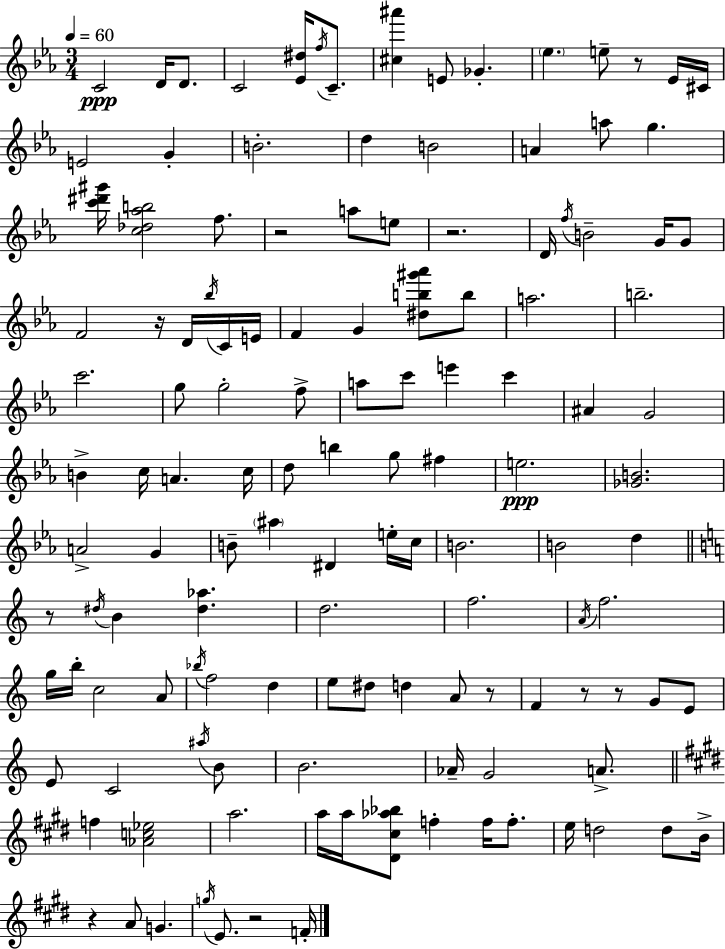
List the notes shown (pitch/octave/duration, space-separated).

C4/h D4/s D4/e. C4/h [Eb4,D#5]/s {F5/s} C4/e. [C#5,A#6]/q E4/e Gb4/q. Eb5/q. E5/e R/e Eb4/s C#4/s E4/h G4/q B4/h. D5/q B4/h A4/q A5/e G5/q. [C6,D#6,G#6]/s [C5,Db5,Ab5,B5]/h F5/e. R/h A5/e E5/e R/h. D4/s {F5/s} B4/h G4/s G4/e F4/h R/s D4/s {Bb5/s} C4/s E4/s F4/q G4/q [D#5,B5,G#6,Ab6]/e B5/e A5/h. B5/h. C6/h. G5/e G5/h F5/e A5/e C6/e E6/q C6/q A#4/q G4/h B4/q C5/s A4/q. C5/s D5/e B5/q G5/e F#5/q E5/h. [Gb4,B4]/h. A4/h G4/q B4/e A#5/q D#4/q E5/s C5/s B4/h. B4/h D5/q R/e {D#5/s} B4/q [D#5,Ab5]/q. D5/h. F5/h. {A4/s} F5/h. G5/s B5/s C5/h A4/e {Bb5/s} F5/h D5/q E5/e D#5/e D5/q A4/e R/e F4/q R/e R/e G4/e E4/e E4/e C4/h {A#5/s} B4/e B4/h. Ab4/s G4/h A4/e. F5/q [Ab4,C5,Eb5]/h A5/h. A5/s A5/s [D#4,C#5,Ab5,Bb5]/e F5/q F5/s F5/e. E5/s D5/h D5/e B4/s R/q A4/e G4/q. {G5/s} E4/e. R/h F4/s